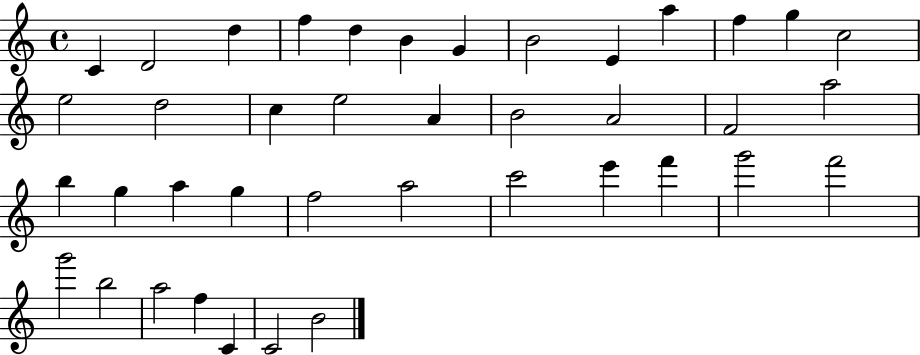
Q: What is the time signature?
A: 4/4